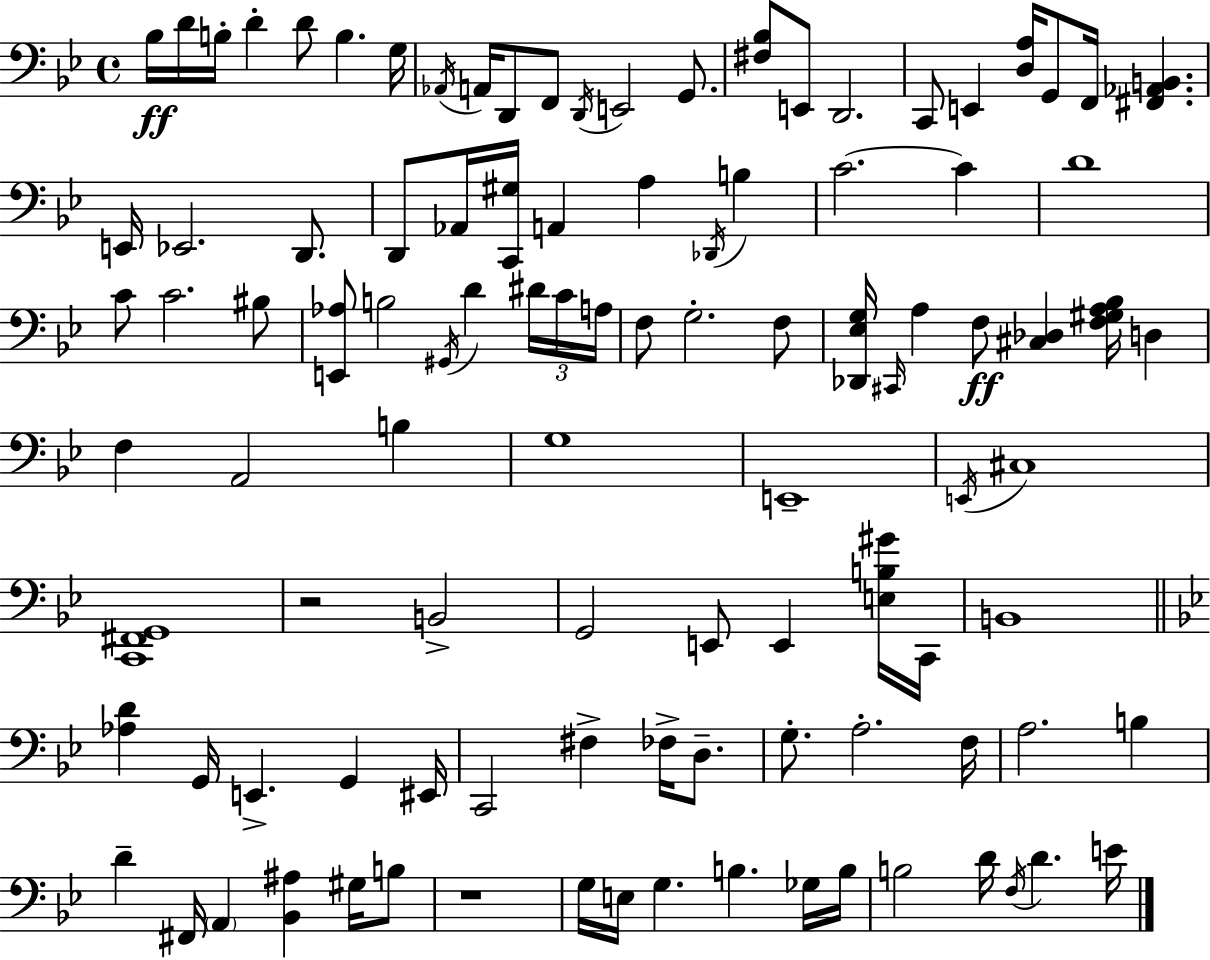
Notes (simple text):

Bb3/s D4/s B3/s D4/q D4/e B3/q. G3/s {Ab2/s} A2/s D2/e F2/e {D2/s} E2/h G2/e. [F#3,Bb3]/e E2/e D2/h. C2/e E2/q [D3,A3]/s G2/e F2/s [F#2,Ab2,B2]/q. E2/s Eb2/h. D2/e. D2/e Ab2/s [C2,G#3]/s A2/q A3/q {Db2/s} B3/q C4/h. C4/q D4/w C4/e C4/h. B#3/e [E2,Ab3]/e B3/h {G#2/s} D4/q 3(D#4/s C4/s A3/s) F3/e G3/h. F3/e [Db2,Eb3,G3]/s {C#2/s} A3/q F3/e [C#3,Db3]/q [F3,G#3,A3,Bb3]/s D3/q F3/q A2/h B3/q G3/w E2/w {E2/s} C#3/w [C2,F#2,G2]/w R/h B2/h G2/h E2/e E2/q [E3,B3,G#4]/s C2/s B2/w [Ab3,D4]/q G2/s E2/q. G2/q E#2/s C2/h F#3/q Fb3/s D3/e. G3/e. A3/h. F3/s A3/h. B3/q D4/q F#2/s A2/q [Bb2,A#3]/q G#3/s B3/e R/w G3/s E3/s G3/q. B3/q. Gb3/s B3/s B3/h D4/s {F3/s} D4/q. E4/s